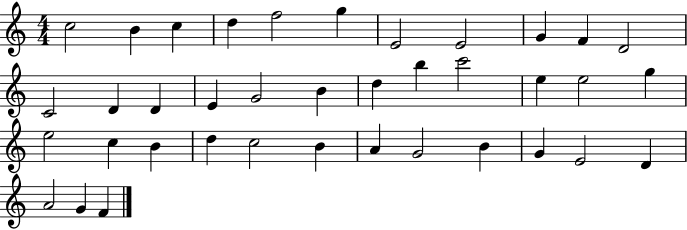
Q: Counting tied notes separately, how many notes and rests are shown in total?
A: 38